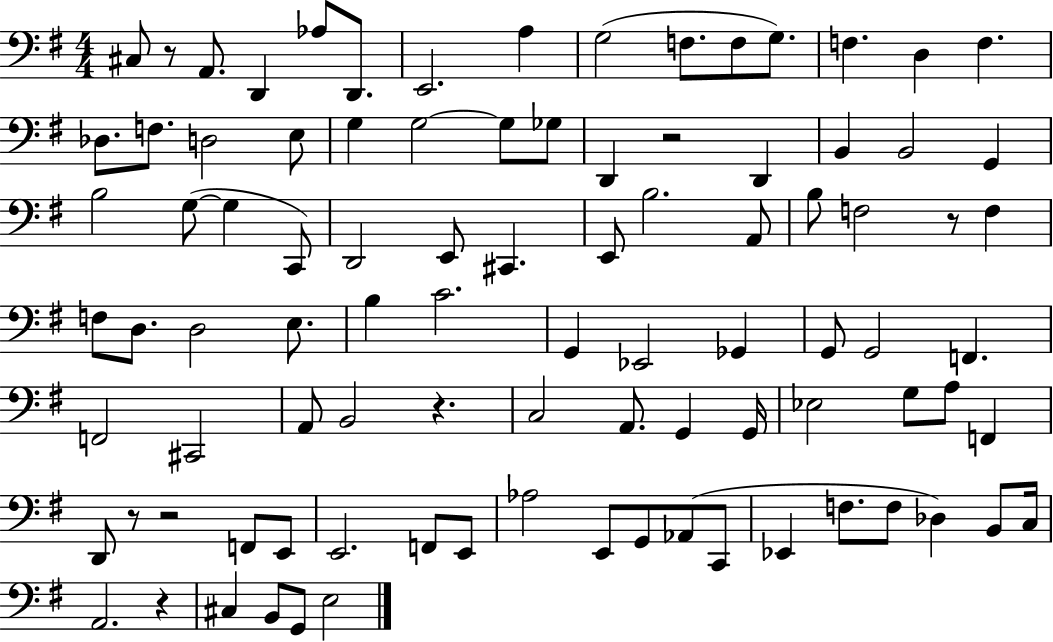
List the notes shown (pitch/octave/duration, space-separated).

C#3/e R/e A2/e. D2/q Ab3/e D2/e. E2/h. A3/q G3/h F3/e. F3/e G3/e. F3/q. D3/q F3/q. Db3/e. F3/e. D3/h E3/e G3/q G3/h G3/e Gb3/e D2/q R/h D2/q B2/q B2/h G2/q B3/h G3/e G3/q C2/e D2/h E2/e C#2/q. E2/e B3/h. A2/e B3/e F3/h R/e F3/q F3/e D3/e. D3/h E3/e. B3/q C4/h. G2/q Eb2/h Gb2/q G2/e G2/h F2/q. F2/h C#2/h A2/e B2/h R/q. C3/h A2/e. G2/q G2/s Eb3/h G3/e A3/e F2/q D2/e R/e R/h F2/e E2/e E2/h. F2/e E2/e Ab3/h E2/e G2/e Ab2/e C2/e Eb2/q F3/e. F3/e Db3/q B2/e C3/s A2/h. R/q C#3/q B2/e G2/e E3/h